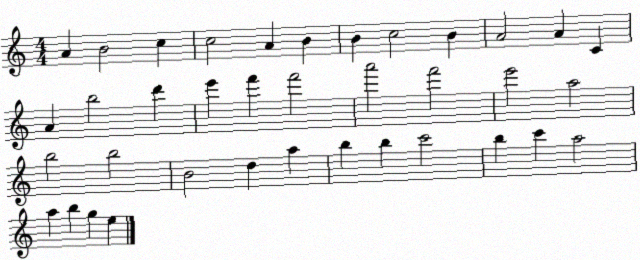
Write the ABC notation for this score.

X:1
T:
M:4/4
L:1/8
K:C
A2 B4 c2 | c4 A2 B2 | B2 c4 B2 | A4 A2 C2 |
A2 b4 d'2 | e'2 f'2 f'4 | a'4 f'4 | e'4 a4 |
b4 b4 | B4 d2 a2 | b2 b2 c'4 | b2 c'2 a4 |
a2 b2 g2 e2 |]